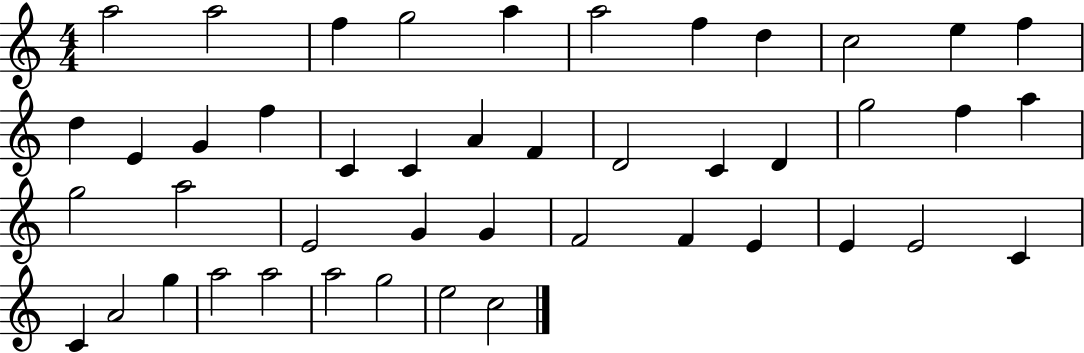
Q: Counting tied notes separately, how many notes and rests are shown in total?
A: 45